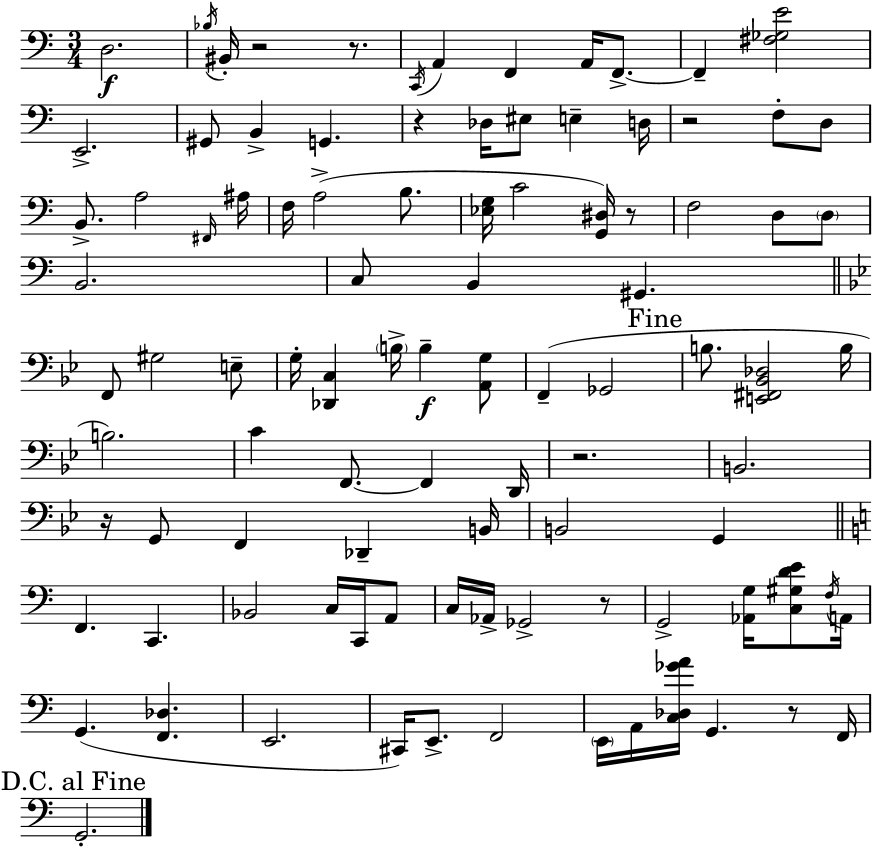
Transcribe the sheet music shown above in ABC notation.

X:1
T:
M:3/4
L:1/8
K:Am clef=bass
!f!D,6 | {/_B,/2} .^B,,/2 z4 z3/2 | {/C,,/2} A,,2 F,,2 A,,/2 !accent!F,,3/2- | !tenuto!F,,2 [^F,_G,E]4 |
!accent!E,,6 | ^G,, !accent!B,,2 =G,,3 | z2 _D,/2 ^E, !tenuto!=E,2 =D,/2 | z4 .F, D, |
!accent!B,,3/2 A,4 {^F,,/2} ^A,/2 | F,/2 (!accent!A,4 B,3/2 | [_E,G,]/2 C4 [G,,^D,]/2) z | F,4 D, D, |
B,,6 | C, B,,2 ^G,,3 ||
K:Gm clef=bass
F,, ^G,4 !tenuto!=E, | .G,/2 [_D,,C,]2 !accent!=B,/2 !f!!tenuto!=B,2 [A,,G,] | (!tenuto!F,,2 _G,,4 "^Fine"| =B,3/2 [=E,,^F,,_B,,_D,]4 =B,/2 |
=B,6) | C2 F,,3/2- F,,2 D,,/2 | z6 | =B,,6 |
z/2 G,, F,,2 !tenuto!_D,,2 =B,,/2 | =B,,4 G,,2 ||
K:Am clef=bass
F,,3 C,,3 | _B,,4 C,/2 C,,/2 A,, | C,/2 !accent!_A,,/2 !accent!_G,,4 z | !accent!G,,4 [_A,,G,]/2 [C,^G,DE] {/F,/2} =A,,/2 |
(G,,3 [F,,_D,]3 | E,,6 | ^C,,/2) !accent!E,,3/2 F,,4 | E,,/2 A,,/2 [C,_D,_GA]/2 =G,,3 z F,,/2 |
.G,,6 "^D.C. al Fine"|]